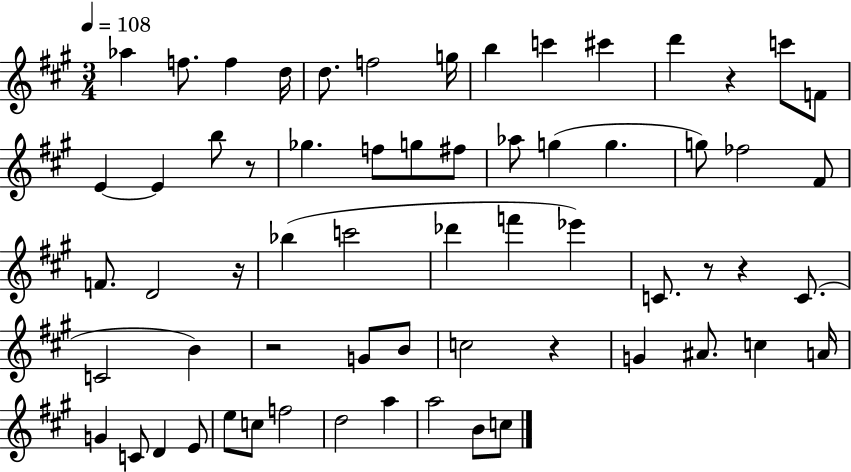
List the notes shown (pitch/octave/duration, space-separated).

Ab5/q F5/e. F5/q D5/s D5/e. F5/h G5/s B5/q C6/q C#6/q D6/q R/q C6/e F4/e E4/q E4/q B5/e R/e Gb5/q. F5/e G5/e F#5/e Ab5/e G5/q G5/q. G5/e Fb5/h F#4/e F4/e. D4/h R/s Bb5/q C6/h Db6/q F6/q Eb6/q C4/e. R/e R/q C4/e. C4/h B4/q R/h G4/e B4/e C5/h R/q G4/q A#4/e. C5/q A4/s G4/q C4/e D4/q E4/e E5/e C5/e F5/h D5/h A5/q A5/h B4/e C5/e